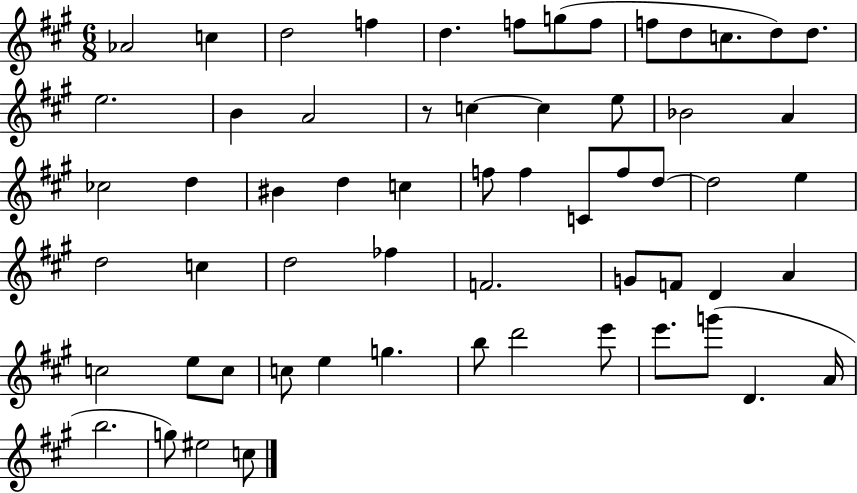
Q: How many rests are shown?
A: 1